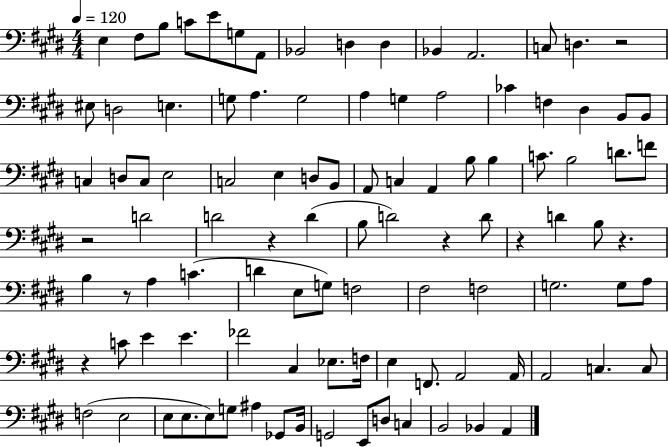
E3/q F#3/e B3/e C4/e E4/e G3/e A2/e Bb2/h D3/q D3/q Bb2/q A2/h. C3/e D3/q. R/h E#3/e D3/h E3/q. G3/e A3/q. G3/h A3/q G3/q A3/h Cb4/q F3/q D#3/q B2/e B2/e C3/q D3/e C3/e E3/h C3/h E3/q D3/e B2/e A2/e C3/q A2/q B3/e B3/q C4/e. B3/h D4/e. F4/e R/h D4/h D4/h R/q D4/q B3/e D4/h R/q D4/e R/q D4/q B3/e R/q. B3/q R/e A3/q C4/q. D4/q E3/e G3/e F3/h F#3/h F3/h G3/h. G3/e A3/e R/q C4/e E4/q E4/q. Fb4/h C#3/q Eb3/e. F3/s E3/q F2/e. A2/h A2/s A2/h C3/q. C3/e F3/h E3/h E3/e E3/e. E3/e G3/e A#3/q Gb2/e B2/s G2/h E2/e D3/e C3/q B2/h Bb2/q A2/q